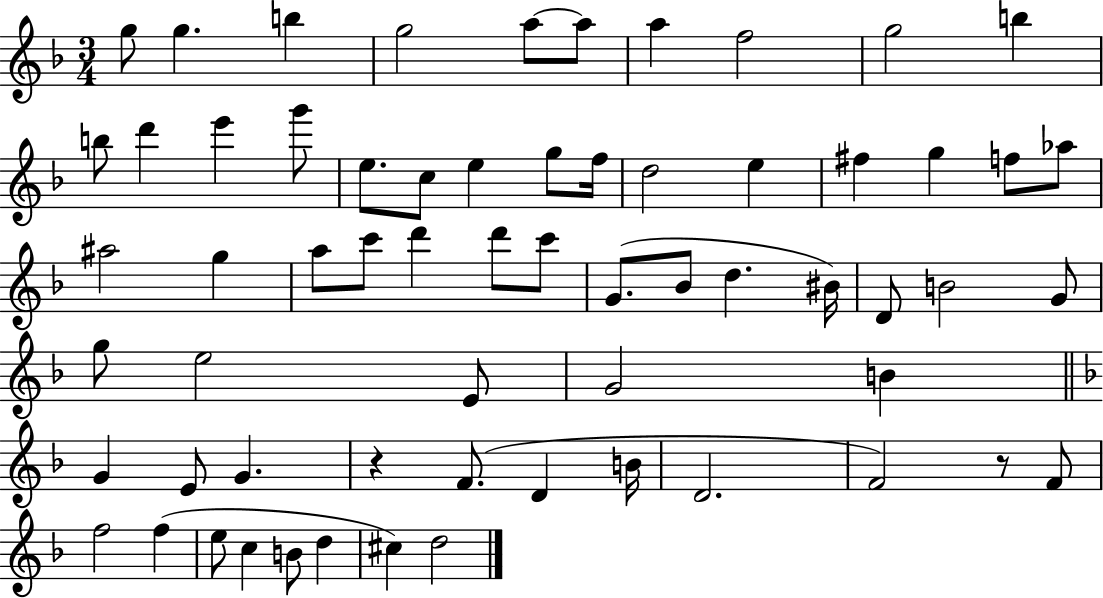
{
  \clef treble
  \numericTimeSignature
  \time 3/4
  \key f \major
  g''8 g''4. b''4 | g''2 a''8~ a''8 | a''4 f''2 | g''2 b''4 | \break b''8 d'''4 e'''4 g'''8 | e''8. c''8 e''4 g''8 f''16 | d''2 e''4 | fis''4 g''4 f''8 aes''8 | \break ais''2 g''4 | a''8 c'''8 d'''4 d'''8 c'''8 | g'8.( bes'8 d''4. bis'16) | d'8 b'2 g'8 | \break g''8 e''2 e'8 | g'2 b'4 | \bar "||" \break \key d \minor g'4 e'8 g'4. | r4 f'8.( d'4 b'16 | d'2. | f'2) r8 f'8 | \break f''2 f''4( | e''8 c''4 b'8 d''4 | cis''4) d''2 | \bar "|."
}